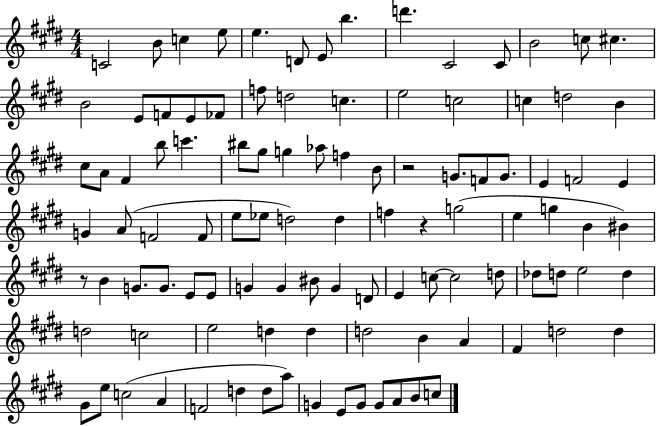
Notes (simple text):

C4/h B4/e C5/q E5/e E5/q. D4/e E4/e B5/q. D6/q. C#4/h C#4/e B4/h C5/e C#5/q. B4/h E4/e F4/e E4/e Fb4/e F5/e D5/h C5/q. E5/h C5/h C5/q D5/h B4/q C#5/e A4/e F#4/q B5/e C6/q. B#5/e G#5/e G5/q Ab5/e F5/q B4/e R/h G4/e. F4/e G4/e. E4/q F4/h E4/q G4/q A4/e F4/h F4/e E5/e Eb5/e D5/h D5/q F5/q R/q G5/h E5/q G5/q B4/q B#4/q R/e B4/q G4/e. G4/e. E4/e E4/e G4/q G4/q B#4/e G4/q D4/e E4/q C5/e C5/h D5/e Db5/e D5/e E5/h D5/q D5/h C5/h E5/h D5/q D5/q D5/h B4/q A4/q F#4/q D5/h D5/q G#4/e E5/e C5/h A4/q F4/h D5/q D5/e A5/e G4/q E4/e G4/e G4/e A4/e B4/e C5/e